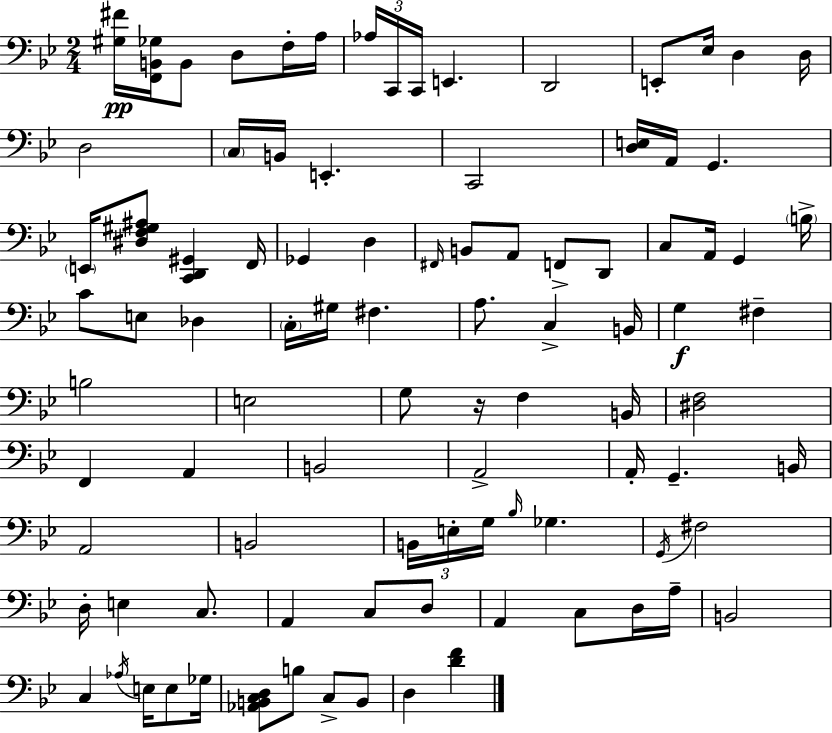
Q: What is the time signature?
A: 2/4